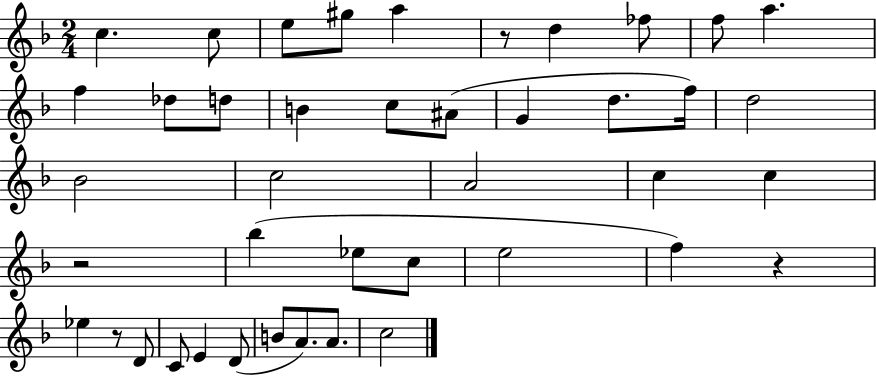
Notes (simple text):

C5/q. C5/e E5/e G#5/e A5/q R/e D5/q Fb5/e F5/e A5/q. F5/q Db5/e D5/e B4/q C5/e A#4/e G4/q D5/e. F5/s D5/h Bb4/h C5/h A4/h C5/q C5/q R/h Bb5/q Eb5/e C5/e E5/h F5/q R/q Eb5/q R/e D4/e C4/e E4/q D4/e B4/e A4/e. A4/e. C5/h